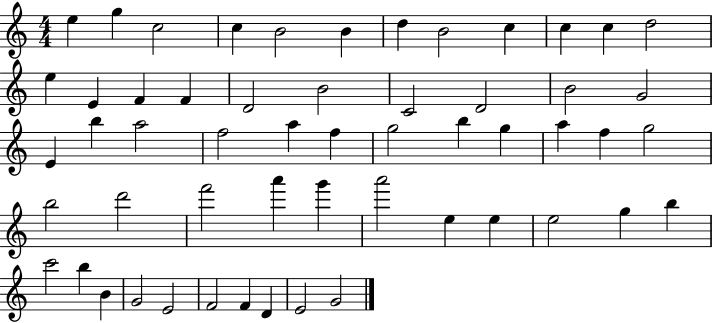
E5/q G5/q C5/h C5/q B4/h B4/q D5/q B4/h C5/q C5/q C5/q D5/h E5/q E4/q F4/q F4/q D4/h B4/h C4/h D4/h B4/h G4/h E4/q B5/q A5/h F5/h A5/q F5/q G5/h B5/q G5/q A5/q F5/q G5/h B5/h D6/h F6/h A6/q G6/q A6/h E5/q E5/q E5/h G5/q B5/q C6/h B5/q B4/q G4/h E4/h F4/h F4/q D4/q E4/h G4/h